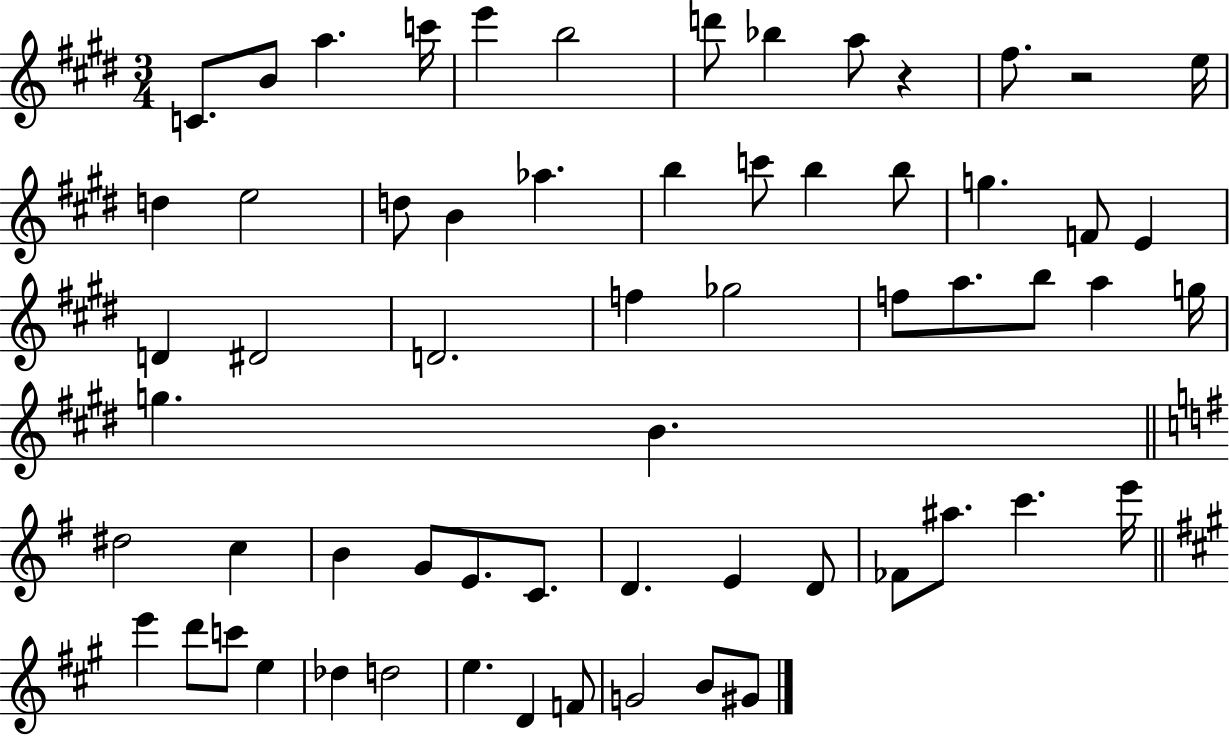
{
  \clef treble
  \numericTimeSignature
  \time 3/4
  \key e \major
  c'8. b'8 a''4. c'''16 | e'''4 b''2 | d'''8 bes''4 a''8 r4 | fis''8. r2 e''16 | \break d''4 e''2 | d''8 b'4 aes''4. | b''4 c'''8 b''4 b''8 | g''4. f'8 e'4 | \break d'4 dis'2 | d'2. | f''4 ges''2 | f''8 a''8. b''8 a''4 g''16 | \break g''4. b'4. | \bar "||" \break \key e \minor dis''2 c''4 | b'4 g'8 e'8. c'8. | d'4. e'4 d'8 | fes'8 ais''8. c'''4. e'''16 | \break \bar "||" \break \key a \major e'''4 d'''8 c'''8 e''4 | des''4 d''2 | e''4. d'4 f'8 | g'2 b'8 gis'8 | \break \bar "|."
}